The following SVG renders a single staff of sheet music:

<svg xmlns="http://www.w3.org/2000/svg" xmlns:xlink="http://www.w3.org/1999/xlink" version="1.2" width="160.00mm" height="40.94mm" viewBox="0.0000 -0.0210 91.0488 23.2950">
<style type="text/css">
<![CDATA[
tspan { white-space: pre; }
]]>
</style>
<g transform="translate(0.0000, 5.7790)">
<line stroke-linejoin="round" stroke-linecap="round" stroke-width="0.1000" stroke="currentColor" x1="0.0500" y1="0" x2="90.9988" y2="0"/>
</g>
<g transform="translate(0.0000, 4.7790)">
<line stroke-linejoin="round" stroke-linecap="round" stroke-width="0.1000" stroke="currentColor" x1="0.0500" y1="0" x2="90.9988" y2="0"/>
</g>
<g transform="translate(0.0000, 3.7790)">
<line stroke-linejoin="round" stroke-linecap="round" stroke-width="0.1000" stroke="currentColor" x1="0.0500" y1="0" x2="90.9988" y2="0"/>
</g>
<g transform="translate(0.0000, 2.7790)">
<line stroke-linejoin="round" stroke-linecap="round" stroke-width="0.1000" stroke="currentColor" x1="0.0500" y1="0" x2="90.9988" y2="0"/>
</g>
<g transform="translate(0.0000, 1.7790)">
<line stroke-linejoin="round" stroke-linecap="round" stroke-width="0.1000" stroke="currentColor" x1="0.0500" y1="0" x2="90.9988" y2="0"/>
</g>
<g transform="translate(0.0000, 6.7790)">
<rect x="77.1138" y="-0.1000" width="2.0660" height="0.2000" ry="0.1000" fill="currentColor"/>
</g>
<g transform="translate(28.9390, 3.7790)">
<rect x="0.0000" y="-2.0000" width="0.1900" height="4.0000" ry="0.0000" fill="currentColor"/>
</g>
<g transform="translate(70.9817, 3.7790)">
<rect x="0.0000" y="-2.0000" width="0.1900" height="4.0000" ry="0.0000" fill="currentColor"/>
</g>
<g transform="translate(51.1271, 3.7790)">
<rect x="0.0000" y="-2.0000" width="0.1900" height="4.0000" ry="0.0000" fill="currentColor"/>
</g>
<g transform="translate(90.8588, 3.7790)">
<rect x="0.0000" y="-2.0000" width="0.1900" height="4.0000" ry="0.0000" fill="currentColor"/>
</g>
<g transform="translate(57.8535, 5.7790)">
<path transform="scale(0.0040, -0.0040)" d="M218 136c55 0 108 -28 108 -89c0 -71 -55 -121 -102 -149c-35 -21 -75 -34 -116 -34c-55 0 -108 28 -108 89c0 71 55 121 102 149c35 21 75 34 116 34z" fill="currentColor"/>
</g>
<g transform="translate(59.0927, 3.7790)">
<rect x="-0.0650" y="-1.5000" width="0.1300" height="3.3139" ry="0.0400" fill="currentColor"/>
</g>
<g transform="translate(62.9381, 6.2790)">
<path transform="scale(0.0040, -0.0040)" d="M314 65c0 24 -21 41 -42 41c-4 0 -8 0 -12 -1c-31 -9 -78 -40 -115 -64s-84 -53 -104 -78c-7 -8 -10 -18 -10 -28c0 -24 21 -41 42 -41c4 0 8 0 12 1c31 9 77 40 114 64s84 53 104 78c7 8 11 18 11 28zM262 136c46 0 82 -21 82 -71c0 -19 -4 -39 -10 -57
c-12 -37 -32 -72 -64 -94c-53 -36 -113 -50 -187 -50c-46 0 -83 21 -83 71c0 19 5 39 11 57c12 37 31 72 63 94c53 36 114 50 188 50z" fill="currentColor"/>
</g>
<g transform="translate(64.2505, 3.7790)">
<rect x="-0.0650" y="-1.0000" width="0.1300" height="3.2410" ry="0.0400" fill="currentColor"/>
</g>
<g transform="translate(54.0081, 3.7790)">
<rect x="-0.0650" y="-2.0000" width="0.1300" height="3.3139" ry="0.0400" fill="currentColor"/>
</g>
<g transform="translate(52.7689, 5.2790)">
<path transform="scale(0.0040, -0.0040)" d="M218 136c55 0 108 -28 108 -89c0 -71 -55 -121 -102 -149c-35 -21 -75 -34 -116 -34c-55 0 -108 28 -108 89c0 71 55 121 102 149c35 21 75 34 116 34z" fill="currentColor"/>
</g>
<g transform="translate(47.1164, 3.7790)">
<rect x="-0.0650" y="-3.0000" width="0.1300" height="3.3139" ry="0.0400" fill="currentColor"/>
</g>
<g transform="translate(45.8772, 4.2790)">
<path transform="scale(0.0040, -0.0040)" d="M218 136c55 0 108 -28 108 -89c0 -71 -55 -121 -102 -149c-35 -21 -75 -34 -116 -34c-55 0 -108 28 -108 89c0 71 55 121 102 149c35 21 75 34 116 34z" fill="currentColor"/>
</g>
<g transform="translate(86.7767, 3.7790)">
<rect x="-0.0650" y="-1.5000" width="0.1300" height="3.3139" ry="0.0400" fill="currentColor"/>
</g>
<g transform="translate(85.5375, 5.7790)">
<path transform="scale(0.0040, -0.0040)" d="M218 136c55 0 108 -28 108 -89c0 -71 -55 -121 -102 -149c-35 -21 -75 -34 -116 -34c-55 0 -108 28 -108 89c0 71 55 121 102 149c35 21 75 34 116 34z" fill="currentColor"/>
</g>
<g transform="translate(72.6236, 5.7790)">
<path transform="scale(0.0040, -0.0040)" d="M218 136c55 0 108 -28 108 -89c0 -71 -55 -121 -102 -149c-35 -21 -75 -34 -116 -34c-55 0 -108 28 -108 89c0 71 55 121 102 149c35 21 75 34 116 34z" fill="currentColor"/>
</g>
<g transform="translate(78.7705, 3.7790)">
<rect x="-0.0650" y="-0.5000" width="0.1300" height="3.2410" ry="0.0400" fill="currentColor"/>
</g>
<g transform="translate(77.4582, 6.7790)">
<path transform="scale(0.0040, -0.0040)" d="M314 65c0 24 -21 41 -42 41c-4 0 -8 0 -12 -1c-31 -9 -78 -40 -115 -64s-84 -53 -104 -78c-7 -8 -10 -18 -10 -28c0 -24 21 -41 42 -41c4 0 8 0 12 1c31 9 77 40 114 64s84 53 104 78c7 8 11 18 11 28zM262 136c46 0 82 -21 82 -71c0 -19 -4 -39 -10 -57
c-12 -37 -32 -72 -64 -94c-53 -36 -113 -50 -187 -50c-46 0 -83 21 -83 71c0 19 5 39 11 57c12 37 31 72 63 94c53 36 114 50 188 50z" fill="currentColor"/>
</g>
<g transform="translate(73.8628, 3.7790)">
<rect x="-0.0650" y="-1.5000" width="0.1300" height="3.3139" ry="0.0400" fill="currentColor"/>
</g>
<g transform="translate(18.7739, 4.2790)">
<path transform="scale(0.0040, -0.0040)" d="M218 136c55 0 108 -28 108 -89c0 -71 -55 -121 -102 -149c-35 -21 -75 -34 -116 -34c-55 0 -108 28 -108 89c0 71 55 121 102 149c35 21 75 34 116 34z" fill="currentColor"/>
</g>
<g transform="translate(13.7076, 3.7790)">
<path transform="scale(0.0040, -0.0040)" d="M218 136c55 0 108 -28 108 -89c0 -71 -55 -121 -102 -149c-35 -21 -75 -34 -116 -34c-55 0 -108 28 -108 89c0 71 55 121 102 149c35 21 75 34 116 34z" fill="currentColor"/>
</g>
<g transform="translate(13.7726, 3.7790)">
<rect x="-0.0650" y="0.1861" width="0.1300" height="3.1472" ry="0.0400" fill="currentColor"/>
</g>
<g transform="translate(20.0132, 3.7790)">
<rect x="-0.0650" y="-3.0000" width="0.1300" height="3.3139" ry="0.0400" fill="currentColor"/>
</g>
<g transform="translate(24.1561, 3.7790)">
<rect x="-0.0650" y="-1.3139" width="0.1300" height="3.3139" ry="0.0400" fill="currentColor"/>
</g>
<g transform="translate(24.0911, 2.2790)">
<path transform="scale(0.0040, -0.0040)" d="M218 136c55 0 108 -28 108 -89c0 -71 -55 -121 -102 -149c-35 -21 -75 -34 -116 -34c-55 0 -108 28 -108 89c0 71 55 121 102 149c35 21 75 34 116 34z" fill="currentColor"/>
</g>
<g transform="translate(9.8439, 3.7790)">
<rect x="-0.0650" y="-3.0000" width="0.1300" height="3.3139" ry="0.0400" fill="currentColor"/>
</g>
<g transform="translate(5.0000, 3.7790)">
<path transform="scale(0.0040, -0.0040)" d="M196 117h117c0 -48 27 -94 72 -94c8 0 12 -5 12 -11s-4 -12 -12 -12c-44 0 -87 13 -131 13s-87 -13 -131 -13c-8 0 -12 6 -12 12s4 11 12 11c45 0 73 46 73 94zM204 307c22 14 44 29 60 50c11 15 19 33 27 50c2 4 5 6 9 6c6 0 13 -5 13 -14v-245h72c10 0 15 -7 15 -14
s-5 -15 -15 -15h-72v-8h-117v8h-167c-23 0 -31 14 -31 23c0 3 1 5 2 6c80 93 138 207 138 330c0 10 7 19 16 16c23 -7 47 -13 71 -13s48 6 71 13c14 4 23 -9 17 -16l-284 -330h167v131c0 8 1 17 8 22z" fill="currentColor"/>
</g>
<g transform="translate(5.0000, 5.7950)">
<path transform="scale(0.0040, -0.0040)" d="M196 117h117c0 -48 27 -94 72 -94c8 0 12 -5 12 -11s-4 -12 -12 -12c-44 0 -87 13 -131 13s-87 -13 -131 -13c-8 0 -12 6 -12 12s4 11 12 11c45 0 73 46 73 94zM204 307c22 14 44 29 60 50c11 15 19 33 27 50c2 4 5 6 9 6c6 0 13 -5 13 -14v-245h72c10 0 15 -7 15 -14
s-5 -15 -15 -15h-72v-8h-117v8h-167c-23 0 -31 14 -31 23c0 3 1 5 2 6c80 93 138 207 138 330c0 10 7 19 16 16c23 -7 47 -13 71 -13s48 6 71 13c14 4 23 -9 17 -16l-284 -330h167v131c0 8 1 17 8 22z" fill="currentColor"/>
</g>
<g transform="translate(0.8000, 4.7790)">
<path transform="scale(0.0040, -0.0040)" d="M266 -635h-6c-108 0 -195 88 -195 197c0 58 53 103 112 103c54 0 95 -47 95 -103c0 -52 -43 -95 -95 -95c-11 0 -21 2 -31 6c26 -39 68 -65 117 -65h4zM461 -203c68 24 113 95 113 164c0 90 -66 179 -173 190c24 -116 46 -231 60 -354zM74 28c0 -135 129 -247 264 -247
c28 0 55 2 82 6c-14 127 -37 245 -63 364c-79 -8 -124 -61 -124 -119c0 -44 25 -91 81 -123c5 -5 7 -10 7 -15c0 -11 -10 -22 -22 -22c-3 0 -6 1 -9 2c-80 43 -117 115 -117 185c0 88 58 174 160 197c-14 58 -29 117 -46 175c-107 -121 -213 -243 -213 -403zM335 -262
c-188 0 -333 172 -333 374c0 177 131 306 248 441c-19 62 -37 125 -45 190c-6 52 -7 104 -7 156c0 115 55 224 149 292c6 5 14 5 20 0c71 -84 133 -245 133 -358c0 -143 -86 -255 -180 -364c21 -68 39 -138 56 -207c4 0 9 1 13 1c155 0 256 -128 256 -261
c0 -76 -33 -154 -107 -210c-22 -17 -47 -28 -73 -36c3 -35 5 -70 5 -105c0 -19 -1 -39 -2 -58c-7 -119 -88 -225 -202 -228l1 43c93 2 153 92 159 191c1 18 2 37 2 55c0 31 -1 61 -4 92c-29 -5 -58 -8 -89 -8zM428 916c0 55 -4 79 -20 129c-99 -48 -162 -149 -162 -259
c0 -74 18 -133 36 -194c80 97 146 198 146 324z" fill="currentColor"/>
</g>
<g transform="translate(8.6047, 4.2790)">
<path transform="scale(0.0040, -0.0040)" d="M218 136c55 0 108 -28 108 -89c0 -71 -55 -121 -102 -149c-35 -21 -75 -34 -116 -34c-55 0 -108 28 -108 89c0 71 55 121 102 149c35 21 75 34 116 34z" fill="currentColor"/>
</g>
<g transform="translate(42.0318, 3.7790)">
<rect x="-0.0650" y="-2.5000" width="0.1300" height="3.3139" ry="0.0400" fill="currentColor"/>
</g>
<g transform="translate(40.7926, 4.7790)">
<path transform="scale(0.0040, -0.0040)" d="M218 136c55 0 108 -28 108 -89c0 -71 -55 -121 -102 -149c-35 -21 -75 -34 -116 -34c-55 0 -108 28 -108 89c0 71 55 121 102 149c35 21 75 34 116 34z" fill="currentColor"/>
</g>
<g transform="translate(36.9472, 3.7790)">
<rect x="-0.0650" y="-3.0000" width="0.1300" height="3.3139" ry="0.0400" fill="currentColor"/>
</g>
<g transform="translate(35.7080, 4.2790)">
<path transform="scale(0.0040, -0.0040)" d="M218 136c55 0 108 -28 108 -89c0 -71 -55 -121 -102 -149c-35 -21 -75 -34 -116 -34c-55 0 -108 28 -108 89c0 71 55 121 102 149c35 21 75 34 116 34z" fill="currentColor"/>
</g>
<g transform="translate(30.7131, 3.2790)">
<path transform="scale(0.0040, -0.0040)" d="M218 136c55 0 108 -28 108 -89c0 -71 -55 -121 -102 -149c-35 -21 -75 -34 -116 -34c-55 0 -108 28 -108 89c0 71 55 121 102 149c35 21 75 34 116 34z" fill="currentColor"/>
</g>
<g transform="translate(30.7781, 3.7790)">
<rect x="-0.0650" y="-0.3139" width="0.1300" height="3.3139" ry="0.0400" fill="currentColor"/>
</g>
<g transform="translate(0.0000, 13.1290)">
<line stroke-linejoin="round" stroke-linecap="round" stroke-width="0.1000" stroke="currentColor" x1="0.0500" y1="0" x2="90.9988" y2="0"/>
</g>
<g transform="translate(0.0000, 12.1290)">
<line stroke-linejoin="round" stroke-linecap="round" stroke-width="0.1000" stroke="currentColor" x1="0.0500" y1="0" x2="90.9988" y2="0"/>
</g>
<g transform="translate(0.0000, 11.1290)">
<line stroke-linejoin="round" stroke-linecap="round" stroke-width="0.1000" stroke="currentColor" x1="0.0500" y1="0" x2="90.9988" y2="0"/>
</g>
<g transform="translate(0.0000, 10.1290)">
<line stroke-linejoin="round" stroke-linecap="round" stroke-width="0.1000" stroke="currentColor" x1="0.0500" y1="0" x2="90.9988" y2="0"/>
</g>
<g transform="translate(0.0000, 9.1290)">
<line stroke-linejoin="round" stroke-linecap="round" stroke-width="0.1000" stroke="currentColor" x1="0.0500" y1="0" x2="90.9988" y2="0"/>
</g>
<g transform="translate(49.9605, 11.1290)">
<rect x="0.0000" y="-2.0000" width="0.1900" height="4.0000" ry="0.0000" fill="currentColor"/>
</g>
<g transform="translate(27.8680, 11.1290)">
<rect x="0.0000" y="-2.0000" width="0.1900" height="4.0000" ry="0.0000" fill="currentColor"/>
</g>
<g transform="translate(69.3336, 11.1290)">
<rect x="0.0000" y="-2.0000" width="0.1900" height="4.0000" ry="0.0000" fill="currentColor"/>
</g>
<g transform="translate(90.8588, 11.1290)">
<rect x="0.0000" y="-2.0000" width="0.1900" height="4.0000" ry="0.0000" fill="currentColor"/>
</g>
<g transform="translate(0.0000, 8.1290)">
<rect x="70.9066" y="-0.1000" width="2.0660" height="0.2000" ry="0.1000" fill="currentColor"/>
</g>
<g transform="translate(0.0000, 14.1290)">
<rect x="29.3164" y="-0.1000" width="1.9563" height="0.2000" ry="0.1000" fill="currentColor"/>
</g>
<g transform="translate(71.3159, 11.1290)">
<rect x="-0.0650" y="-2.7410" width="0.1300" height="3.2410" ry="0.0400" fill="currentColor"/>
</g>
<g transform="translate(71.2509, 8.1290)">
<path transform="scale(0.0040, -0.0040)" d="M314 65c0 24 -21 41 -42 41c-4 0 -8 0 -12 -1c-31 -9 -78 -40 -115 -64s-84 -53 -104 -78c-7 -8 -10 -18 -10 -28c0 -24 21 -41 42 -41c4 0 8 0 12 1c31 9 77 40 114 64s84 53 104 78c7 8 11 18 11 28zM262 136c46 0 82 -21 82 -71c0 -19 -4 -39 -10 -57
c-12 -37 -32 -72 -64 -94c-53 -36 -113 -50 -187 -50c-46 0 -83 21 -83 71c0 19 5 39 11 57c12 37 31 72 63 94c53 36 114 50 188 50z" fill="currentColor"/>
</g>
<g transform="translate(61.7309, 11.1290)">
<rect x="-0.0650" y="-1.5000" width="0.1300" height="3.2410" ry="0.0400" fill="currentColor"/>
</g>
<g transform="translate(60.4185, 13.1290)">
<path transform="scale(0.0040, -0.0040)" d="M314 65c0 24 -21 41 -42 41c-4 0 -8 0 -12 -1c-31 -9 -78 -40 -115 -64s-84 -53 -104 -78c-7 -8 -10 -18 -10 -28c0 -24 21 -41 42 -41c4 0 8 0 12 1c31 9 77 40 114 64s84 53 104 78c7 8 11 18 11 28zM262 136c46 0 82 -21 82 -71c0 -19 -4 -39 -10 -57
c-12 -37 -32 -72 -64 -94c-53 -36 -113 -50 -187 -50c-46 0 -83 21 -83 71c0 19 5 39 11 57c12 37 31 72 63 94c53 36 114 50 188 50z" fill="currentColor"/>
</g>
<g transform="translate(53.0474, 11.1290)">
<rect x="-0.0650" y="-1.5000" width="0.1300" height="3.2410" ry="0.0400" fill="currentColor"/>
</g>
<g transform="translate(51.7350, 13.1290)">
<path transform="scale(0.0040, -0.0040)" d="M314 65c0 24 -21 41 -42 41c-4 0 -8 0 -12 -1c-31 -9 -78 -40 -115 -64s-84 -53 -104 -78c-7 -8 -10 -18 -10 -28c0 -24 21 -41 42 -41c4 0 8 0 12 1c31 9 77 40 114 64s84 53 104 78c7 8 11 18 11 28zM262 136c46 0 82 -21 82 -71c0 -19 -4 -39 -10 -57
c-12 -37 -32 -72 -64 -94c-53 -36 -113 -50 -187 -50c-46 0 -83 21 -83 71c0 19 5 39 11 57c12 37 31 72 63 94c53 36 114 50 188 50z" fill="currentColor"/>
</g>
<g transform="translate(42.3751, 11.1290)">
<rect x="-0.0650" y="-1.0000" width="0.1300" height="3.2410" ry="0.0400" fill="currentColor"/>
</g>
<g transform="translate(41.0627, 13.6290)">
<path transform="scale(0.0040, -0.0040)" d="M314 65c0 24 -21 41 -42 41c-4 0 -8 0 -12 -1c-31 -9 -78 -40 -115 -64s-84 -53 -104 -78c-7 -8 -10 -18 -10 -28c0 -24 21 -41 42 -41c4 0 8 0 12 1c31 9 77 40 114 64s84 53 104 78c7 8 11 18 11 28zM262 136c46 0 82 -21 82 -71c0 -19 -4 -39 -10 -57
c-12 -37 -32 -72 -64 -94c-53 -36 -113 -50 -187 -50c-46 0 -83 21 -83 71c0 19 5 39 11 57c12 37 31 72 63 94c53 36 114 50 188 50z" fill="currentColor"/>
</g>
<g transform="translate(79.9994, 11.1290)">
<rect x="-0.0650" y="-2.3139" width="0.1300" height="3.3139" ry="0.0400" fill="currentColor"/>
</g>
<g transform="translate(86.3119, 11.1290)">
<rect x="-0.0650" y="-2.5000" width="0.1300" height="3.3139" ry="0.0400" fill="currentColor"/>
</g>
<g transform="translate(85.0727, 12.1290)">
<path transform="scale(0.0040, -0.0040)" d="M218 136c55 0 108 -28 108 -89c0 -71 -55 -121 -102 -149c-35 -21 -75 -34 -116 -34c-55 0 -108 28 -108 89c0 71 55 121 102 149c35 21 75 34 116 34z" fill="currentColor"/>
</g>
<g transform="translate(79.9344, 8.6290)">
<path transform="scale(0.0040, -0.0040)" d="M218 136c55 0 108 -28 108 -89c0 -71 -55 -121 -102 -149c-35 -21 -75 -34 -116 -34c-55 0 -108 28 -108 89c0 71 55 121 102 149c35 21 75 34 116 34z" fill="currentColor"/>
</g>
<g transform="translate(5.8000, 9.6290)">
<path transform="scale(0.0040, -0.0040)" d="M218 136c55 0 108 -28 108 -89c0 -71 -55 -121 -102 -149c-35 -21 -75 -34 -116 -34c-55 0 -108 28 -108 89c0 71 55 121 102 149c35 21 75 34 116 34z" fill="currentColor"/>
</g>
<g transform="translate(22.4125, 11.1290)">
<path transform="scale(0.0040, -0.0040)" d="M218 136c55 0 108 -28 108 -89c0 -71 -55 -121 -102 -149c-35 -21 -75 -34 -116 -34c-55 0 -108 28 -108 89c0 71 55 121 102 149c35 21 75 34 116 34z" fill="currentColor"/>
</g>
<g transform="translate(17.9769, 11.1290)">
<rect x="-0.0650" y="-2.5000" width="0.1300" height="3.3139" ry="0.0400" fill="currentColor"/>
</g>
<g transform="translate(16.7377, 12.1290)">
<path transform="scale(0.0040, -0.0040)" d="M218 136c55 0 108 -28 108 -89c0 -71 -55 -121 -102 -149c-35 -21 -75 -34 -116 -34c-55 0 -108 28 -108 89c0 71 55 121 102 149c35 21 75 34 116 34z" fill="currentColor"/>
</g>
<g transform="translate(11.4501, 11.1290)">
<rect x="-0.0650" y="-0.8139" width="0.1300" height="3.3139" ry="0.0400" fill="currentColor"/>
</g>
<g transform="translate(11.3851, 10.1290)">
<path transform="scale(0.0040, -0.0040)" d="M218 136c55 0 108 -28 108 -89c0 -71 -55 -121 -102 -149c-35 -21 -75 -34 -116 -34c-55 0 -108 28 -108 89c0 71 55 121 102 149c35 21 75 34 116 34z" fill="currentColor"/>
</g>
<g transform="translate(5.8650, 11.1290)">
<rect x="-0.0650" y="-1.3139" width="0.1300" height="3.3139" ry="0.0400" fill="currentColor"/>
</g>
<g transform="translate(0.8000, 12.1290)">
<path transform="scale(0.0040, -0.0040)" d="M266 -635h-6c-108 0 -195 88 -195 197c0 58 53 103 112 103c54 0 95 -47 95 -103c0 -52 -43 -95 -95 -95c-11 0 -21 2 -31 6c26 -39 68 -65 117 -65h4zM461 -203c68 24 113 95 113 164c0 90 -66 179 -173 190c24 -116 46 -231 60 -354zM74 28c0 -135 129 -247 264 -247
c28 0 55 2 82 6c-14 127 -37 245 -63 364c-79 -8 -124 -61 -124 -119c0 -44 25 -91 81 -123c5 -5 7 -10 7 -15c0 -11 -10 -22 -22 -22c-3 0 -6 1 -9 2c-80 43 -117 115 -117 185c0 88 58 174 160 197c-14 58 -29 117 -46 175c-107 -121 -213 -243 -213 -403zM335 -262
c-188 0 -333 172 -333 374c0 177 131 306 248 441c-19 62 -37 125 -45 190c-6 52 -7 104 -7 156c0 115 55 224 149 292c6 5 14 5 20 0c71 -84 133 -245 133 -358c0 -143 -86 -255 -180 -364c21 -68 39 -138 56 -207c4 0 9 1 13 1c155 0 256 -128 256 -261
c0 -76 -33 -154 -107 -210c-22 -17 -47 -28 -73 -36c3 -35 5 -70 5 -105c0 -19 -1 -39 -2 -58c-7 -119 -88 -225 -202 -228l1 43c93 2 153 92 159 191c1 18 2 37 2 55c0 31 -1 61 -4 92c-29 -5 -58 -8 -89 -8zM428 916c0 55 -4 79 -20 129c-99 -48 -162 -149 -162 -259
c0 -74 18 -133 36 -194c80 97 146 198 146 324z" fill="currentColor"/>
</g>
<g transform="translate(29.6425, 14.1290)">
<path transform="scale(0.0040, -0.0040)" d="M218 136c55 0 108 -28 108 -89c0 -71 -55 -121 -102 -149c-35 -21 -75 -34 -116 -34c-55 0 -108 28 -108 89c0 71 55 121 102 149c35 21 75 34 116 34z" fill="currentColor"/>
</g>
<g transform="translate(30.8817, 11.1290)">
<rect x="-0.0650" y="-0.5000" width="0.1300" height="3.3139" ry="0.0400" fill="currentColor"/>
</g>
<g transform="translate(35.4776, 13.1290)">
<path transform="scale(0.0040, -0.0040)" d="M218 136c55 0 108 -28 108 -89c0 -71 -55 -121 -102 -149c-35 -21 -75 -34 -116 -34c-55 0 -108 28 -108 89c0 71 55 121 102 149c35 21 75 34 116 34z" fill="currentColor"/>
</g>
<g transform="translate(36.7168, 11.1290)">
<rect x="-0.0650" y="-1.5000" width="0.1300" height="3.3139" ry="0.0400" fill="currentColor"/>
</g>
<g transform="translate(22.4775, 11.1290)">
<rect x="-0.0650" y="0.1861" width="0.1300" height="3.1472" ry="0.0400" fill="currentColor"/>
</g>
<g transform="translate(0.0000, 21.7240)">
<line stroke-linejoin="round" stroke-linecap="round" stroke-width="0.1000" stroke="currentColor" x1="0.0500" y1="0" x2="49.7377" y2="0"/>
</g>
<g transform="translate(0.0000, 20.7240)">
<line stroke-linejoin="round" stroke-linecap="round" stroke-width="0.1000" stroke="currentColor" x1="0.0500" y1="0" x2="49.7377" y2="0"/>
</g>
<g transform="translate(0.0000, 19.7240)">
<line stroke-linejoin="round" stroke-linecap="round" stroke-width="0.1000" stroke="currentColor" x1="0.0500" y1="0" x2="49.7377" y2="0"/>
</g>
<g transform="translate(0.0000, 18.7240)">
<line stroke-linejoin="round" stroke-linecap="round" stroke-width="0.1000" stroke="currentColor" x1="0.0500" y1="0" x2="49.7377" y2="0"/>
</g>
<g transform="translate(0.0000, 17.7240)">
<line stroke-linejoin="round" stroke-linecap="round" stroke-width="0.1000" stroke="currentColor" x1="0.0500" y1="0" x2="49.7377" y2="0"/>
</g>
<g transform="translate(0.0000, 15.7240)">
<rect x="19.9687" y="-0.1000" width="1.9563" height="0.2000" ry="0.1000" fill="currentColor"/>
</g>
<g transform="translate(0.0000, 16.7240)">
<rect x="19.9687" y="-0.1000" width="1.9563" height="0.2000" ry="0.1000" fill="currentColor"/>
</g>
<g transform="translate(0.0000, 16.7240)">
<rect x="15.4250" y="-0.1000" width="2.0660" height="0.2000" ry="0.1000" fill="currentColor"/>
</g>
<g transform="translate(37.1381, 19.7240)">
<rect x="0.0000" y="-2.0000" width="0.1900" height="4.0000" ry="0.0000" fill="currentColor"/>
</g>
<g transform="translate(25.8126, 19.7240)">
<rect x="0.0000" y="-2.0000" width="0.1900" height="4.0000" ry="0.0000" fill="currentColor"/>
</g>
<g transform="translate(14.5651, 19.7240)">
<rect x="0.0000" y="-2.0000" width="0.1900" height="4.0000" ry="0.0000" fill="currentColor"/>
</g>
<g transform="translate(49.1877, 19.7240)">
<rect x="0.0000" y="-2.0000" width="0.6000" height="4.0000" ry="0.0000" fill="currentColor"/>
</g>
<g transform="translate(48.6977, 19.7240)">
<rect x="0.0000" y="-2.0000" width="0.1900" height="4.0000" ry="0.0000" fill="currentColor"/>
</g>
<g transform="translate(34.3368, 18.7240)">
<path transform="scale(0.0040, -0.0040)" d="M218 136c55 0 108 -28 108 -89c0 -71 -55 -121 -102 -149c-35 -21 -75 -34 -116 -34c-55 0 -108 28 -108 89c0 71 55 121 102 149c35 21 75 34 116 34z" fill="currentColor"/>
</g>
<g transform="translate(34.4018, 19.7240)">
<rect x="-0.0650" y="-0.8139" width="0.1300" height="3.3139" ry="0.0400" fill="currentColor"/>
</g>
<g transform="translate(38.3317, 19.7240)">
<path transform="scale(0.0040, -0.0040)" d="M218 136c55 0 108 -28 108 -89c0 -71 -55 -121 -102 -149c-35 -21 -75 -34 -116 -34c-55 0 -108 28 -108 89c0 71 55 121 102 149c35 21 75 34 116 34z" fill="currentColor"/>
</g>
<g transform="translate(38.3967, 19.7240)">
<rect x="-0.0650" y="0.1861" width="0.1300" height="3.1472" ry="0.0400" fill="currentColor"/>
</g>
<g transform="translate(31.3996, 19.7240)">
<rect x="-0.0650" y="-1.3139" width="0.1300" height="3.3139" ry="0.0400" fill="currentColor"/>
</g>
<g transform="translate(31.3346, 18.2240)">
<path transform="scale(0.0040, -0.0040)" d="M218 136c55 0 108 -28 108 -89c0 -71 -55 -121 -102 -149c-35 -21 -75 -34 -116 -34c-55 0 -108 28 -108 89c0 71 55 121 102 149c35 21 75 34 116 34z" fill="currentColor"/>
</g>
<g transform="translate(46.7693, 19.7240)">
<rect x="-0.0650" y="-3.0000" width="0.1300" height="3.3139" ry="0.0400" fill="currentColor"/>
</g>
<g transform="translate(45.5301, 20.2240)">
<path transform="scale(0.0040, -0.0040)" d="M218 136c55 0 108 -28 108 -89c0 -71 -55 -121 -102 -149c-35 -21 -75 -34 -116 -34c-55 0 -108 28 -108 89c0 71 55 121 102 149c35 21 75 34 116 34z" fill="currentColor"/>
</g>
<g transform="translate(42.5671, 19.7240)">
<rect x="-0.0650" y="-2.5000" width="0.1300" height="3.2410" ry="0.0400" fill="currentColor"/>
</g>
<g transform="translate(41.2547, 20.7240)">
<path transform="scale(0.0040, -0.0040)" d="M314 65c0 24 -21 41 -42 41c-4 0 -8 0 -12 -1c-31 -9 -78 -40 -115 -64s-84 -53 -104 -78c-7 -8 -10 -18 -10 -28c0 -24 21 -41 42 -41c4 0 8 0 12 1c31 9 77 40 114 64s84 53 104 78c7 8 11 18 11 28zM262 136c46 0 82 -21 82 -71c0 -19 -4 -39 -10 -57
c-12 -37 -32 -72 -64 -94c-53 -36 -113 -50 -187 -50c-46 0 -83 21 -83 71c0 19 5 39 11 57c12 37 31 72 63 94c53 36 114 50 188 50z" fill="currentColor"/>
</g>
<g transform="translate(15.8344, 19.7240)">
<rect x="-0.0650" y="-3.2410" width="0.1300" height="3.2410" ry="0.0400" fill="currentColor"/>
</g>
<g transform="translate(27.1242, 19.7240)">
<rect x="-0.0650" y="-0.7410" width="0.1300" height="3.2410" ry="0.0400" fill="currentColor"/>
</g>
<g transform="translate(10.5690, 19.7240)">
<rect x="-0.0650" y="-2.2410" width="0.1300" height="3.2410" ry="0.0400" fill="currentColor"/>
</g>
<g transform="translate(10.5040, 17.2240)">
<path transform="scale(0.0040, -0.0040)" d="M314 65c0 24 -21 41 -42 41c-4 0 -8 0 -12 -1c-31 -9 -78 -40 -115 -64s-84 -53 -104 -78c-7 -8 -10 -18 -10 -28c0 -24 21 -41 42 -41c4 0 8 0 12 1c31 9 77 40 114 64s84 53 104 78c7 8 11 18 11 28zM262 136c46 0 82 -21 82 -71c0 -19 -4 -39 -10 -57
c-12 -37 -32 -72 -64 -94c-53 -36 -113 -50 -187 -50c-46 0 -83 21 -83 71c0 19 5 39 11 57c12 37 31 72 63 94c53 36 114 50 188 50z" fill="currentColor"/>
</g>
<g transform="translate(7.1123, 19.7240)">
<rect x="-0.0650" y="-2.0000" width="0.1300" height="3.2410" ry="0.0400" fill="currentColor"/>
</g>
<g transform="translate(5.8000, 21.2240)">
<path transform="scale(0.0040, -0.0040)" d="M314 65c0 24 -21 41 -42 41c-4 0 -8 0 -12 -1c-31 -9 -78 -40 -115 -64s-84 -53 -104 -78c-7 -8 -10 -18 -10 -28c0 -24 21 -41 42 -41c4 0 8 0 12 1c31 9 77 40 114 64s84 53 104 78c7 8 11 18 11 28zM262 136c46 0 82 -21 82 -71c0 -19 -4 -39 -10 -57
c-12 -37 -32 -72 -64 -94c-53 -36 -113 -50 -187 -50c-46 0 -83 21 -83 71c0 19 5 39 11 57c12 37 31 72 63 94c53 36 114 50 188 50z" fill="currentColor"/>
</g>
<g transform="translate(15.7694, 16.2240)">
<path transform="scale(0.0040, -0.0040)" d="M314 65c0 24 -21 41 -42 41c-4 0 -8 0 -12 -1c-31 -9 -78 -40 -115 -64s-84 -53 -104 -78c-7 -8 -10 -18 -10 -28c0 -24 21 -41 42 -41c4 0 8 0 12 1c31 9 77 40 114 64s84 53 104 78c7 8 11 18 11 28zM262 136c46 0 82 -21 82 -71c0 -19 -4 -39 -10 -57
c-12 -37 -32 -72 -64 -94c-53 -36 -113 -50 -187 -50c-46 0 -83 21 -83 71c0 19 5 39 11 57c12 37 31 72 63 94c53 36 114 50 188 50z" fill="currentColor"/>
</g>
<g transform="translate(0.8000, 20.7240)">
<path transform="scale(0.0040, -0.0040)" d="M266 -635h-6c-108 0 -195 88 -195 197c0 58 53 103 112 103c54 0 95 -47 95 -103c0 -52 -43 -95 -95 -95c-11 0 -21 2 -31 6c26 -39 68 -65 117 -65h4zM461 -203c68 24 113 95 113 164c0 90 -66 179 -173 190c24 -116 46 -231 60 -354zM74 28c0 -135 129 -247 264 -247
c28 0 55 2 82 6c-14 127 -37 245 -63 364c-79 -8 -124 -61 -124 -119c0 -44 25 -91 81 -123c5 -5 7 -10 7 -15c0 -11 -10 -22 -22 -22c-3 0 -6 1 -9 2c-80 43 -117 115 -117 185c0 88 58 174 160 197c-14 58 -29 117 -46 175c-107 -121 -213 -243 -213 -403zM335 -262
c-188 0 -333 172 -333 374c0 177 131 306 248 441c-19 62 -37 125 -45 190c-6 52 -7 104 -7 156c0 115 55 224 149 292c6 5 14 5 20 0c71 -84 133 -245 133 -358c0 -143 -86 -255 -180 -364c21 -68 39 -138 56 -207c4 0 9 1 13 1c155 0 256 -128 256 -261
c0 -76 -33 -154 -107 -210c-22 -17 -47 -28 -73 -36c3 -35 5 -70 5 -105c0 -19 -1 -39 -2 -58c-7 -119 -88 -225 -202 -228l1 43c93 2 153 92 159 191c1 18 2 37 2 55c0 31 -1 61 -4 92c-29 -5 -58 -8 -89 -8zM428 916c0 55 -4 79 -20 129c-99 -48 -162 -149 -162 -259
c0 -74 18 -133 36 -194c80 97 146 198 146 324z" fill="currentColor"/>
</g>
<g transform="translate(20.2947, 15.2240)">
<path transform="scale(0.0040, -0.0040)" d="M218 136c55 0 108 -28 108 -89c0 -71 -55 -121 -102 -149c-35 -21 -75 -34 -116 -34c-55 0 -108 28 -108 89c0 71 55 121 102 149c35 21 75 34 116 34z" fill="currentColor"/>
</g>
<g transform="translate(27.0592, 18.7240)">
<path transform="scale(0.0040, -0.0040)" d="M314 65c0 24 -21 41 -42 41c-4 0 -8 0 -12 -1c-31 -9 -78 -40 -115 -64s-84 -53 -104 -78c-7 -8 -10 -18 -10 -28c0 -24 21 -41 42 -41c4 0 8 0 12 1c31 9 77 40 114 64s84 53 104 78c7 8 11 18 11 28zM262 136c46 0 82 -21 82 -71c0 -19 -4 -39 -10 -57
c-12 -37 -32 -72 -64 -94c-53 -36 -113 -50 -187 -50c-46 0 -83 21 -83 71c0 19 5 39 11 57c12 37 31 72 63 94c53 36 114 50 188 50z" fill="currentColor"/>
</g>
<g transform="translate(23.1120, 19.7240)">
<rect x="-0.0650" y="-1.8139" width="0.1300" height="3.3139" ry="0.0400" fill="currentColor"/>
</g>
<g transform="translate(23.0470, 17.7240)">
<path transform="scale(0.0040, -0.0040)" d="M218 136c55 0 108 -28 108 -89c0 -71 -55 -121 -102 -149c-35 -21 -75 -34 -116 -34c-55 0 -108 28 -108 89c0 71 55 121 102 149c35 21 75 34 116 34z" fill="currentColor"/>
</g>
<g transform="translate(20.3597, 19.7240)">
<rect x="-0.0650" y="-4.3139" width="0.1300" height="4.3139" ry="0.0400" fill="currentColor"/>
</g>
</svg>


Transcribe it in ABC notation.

X:1
T:
M:4/4
L:1/8
K:C
A2 B2 A2 e2 | c2 A2 G2 A2 | F2 E2 D4 | E2 C4 E2 |
e2 d2 G2 B2 | C2 E2 D4 | E4 E4 | a4 g2 G2 |
F4 g4 | b4 d'2 f2 | d4 e2 d2 | B2 G4 A2 |]